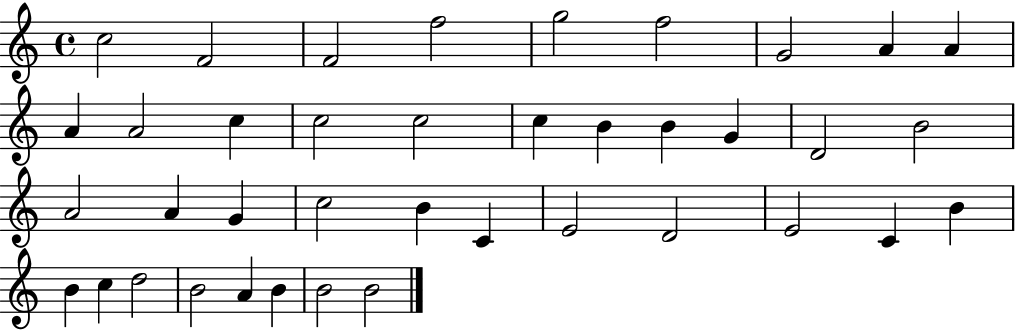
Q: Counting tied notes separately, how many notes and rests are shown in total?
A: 39